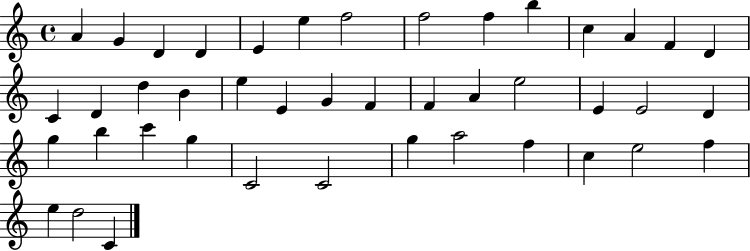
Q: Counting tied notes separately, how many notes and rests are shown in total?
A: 43